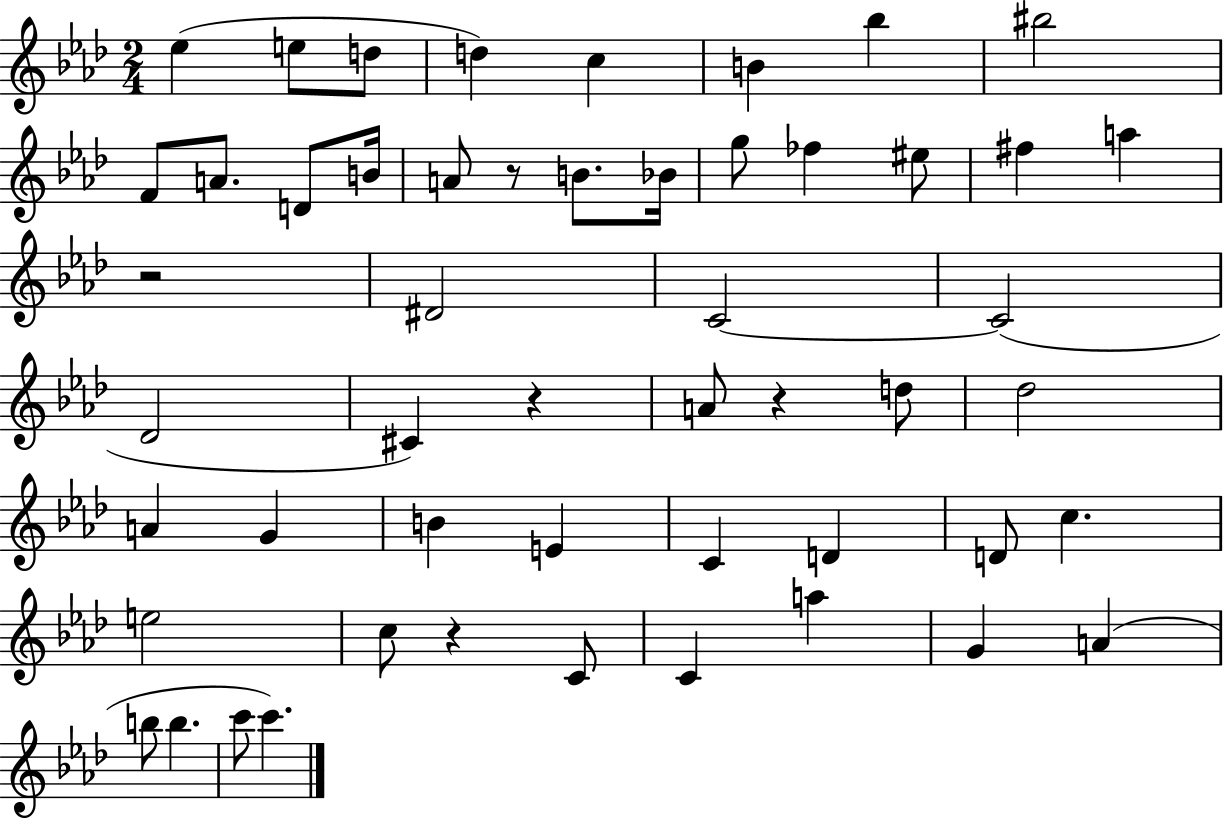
Eb5/q E5/e D5/e D5/q C5/q B4/q Bb5/q B#5/h F4/e A4/e. D4/e B4/s A4/e R/e B4/e. Bb4/s G5/e Fb5/q E#5/e F#5/q A5/q R/h D#4/h C4/h C4/h Db4/h C#4/q R/q A4/e R/q D5/e Db5/h A4/q G4/q B4/q E4/q C4/q D4/q D4/e C5/q. E5/h C5/e R/q C4/e C4/q A5/q G4/q A4/q B5/e B5/q. C6/e C6/q.